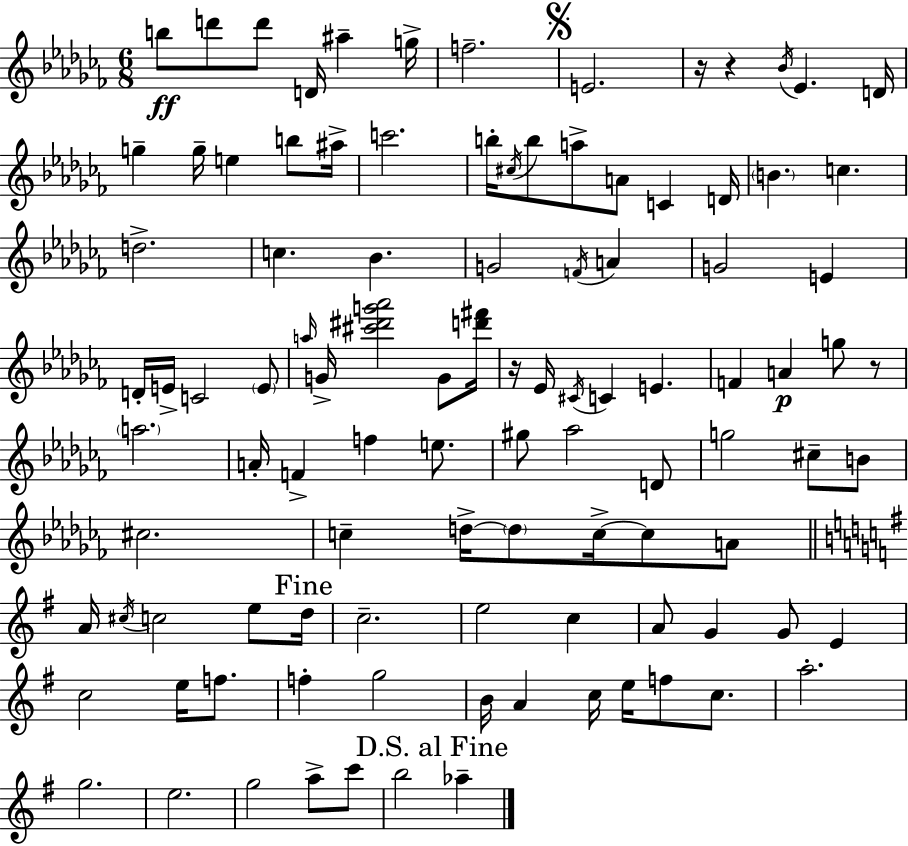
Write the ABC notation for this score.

X:1
T:
M:6/8
L:1/8
K:Abm
!ff!=b =d' =d' =D/2 !tenuto!^a2 !accent!=g/2 | !tenuto!=f6 !segno!| =E6 | z/2 z2 {/B/2} E3 =D/2 |
!tenuto!=g2 !tenuto!=g/2 =e2 =b !accent!^a/2 | =c'6 | .=b/2 {/^c/2} =b !accent!=a =A =C2 =D/2 | =B3 =c3 |
!accent!=d6 | =c3 B3 | =G4 {/=F/2} =A2 | =G4 =E2 |
.=D/2 !accent!=E/2 =C4 =E | {=a/2} !accent!=G/2 [^c'^d'=g'_a']4 =G [=d'^f']/2 | z/2 E/2 {/^C/2} =C2 =E3 | =F2 !p!=A2 =g z |
=a6 | .=A/2 !accent!=F2 =f2 =e3/2 | ^g a4 =D | =g4 !tenuto!^c =B |
^c6 | !tenuto!=c2 !accent!=d/2- =d !accent!=c/2- =c =A ||
K:G
A/2 {/^c/2} =c4 e d/2 "^Fine"| !tenuto!c6 | e4 c2 | A G2 G E2 |
c4 e/2 =f3/2 | .=f2 g4 | B/2 A2 c/2 e/2 =f c3/2 | .a6 |
g6 | e6 | g4 !accent!a c' | b4 !tenuto!_a2 "^D.S. al Fine"|]